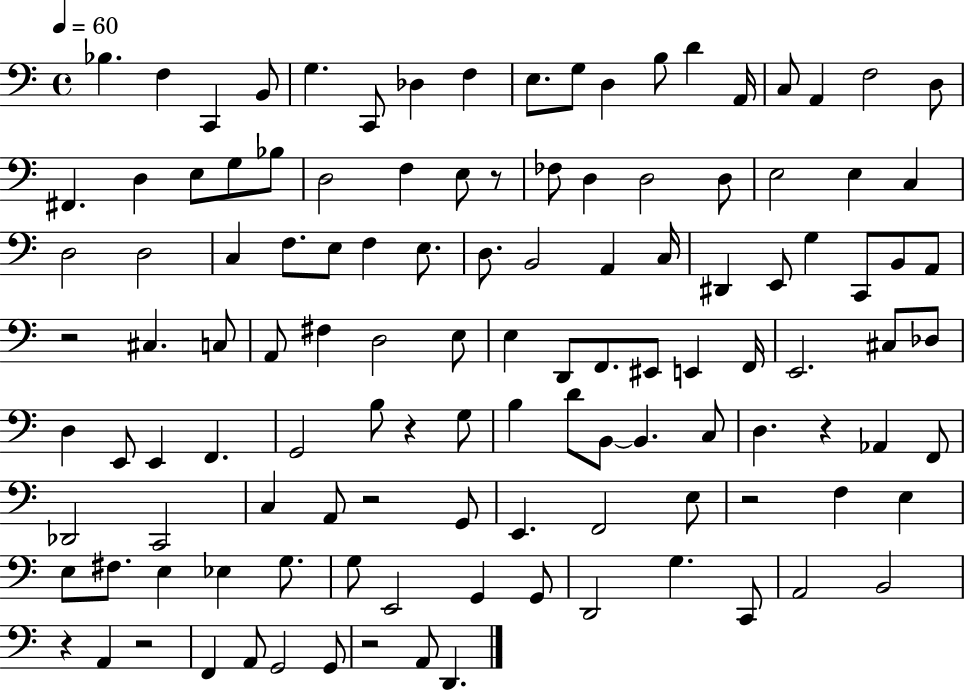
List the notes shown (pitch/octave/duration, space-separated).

Bb3/q. F3/q C2/q B2/e G3/q. C2/e Db3/q F3/q E3/e. G3/e D3/q B3/e D4/q A2/s C3/e A2/q F3/h D3/e F#2/q. D3/q E3/e G3/e Bb3/e D3/h F3/q E3/e R/e Fb3/e D3/q D3/h D3/e E3/h E3/q C3/q D3/h D3/h C3/q F3/e. E3/e F3/q E3/e. D3/e. B2/h A2/q C3/s D#2/q E2/e G3/q C2/e B2/e A2/e R/h C#3/q. C3/e A2/e F#3/q D3/h E3/e E3/q D2/e F2/e. E#2/e E2/q F2/s E2/h. C#3/e Db3/e D3/q E2/e E2/q F2/q. G2/h B3/e R/q G3/e B3/q D4/e B2/e B2/q. C3/e D3/q. R/q Ab2/q F2/e Db2/h C2/h C3/q A2/e R/h G2/e E2/q. F2/h E3/e R/h F3/q E3/q E3/e F#3/e. E3/q Eb3/q G3/e. G3/e E2/h G2/q G2/e D2/h G3/q. C2/e A2/h B2/h R/q A2/q R/h F2/q A2/e G2/h G2/e R/h A2/e D2/q.